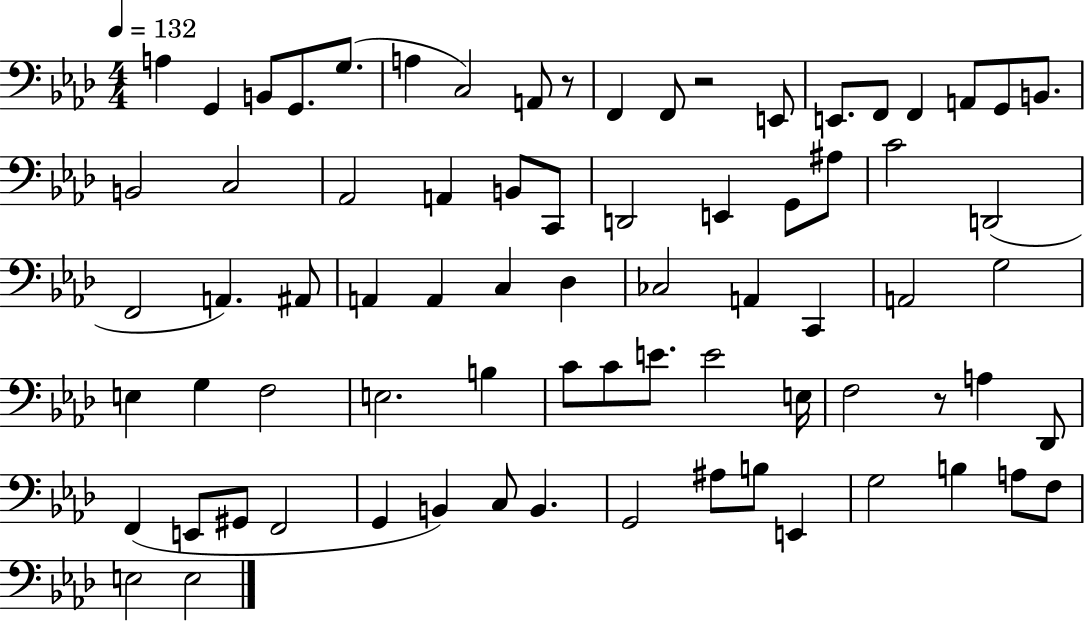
A3/q G2/q B2/e G2/e. G3/e. A3/q C3/h A2/e R/e F2/q F2/e R/h E2/e E2/e. F2/e F2/q A2/e G2/e B2/e. B2/h C3/h Ab2/h A2/q B2/e C2/e D2/h E2/q G2/e A#3/e C4/h D2/h F2/h A2/q. A#2/e A2/q A2/q C3/q Db3/q Cb3/h A2/q C2/q A2/h G3/h E3/q G3/q F3/h E3/h. B3/q C4/e C4/e E4/e. E4/h E3/s F3/h R/e A3/q Db2/e F2/q E2/e G#2/e F2/h G2/q B2/q C3/e B2/q. G2/h A#3/e B3/e E2/q G3/h B3/q A3/e F3/e E3/h E3/h